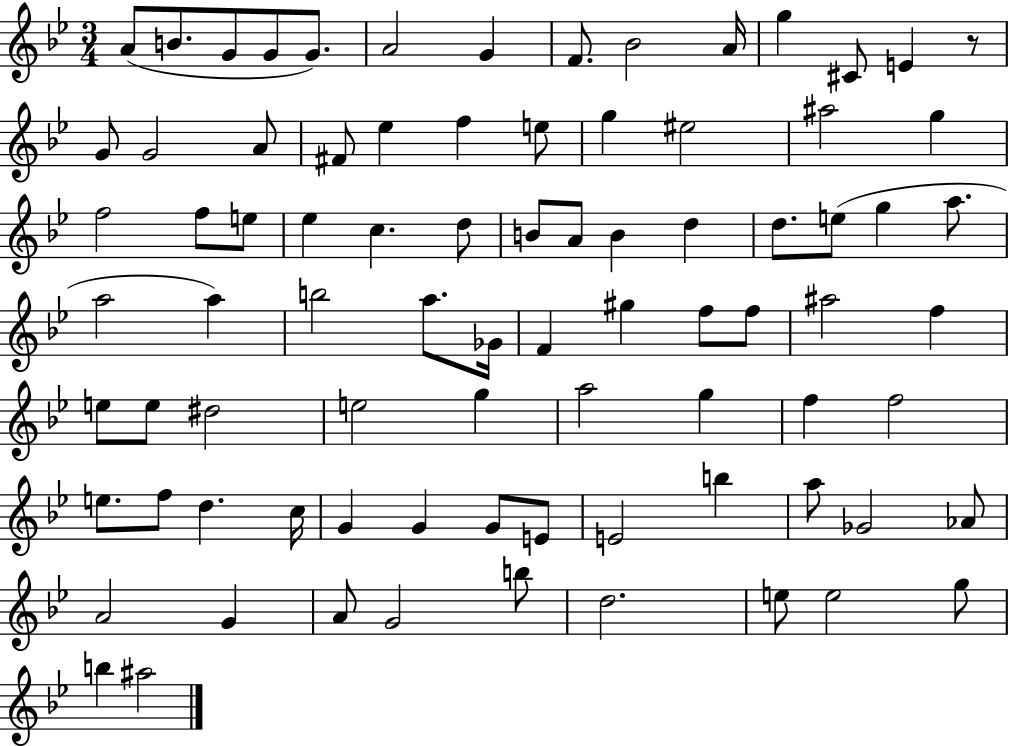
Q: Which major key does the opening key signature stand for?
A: Bb major